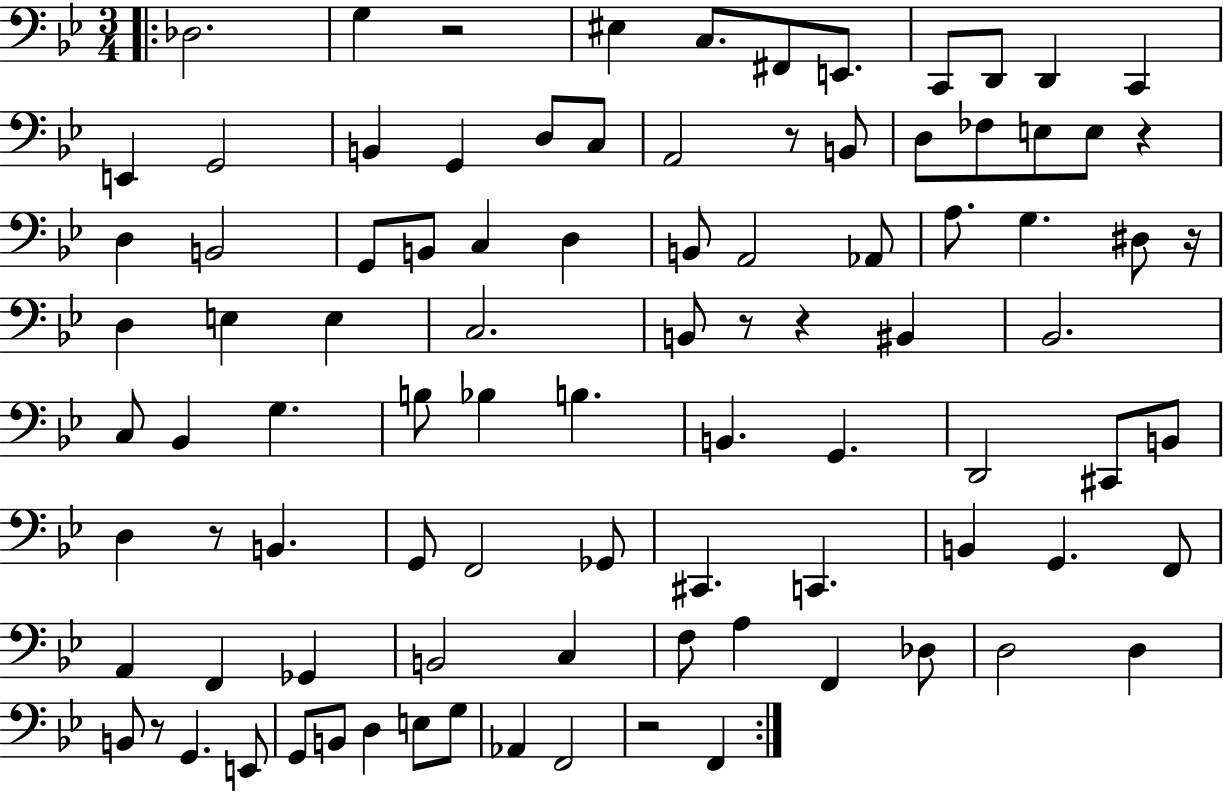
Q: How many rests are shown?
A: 9